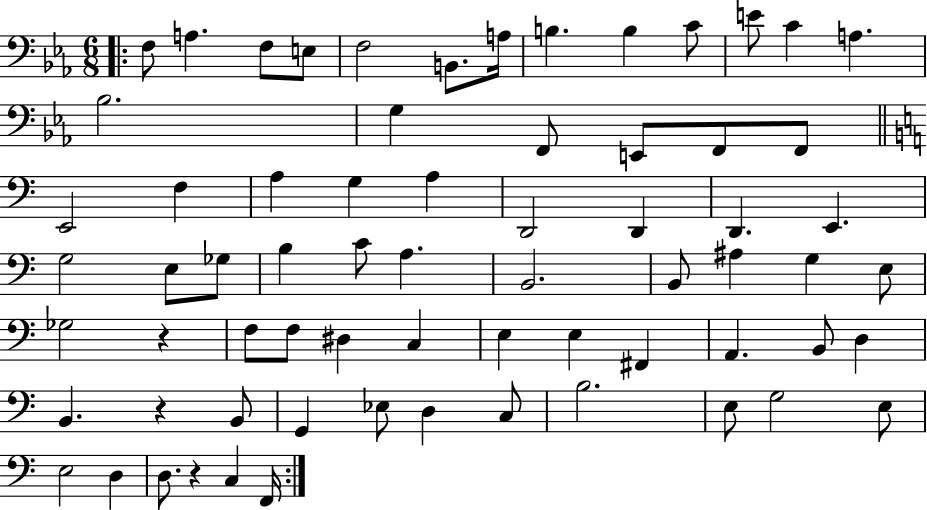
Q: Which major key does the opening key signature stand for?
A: Eb major